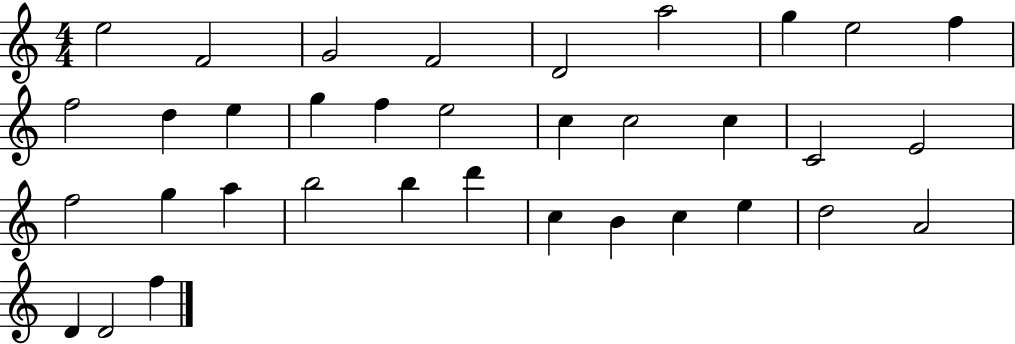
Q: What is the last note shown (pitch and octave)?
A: F5